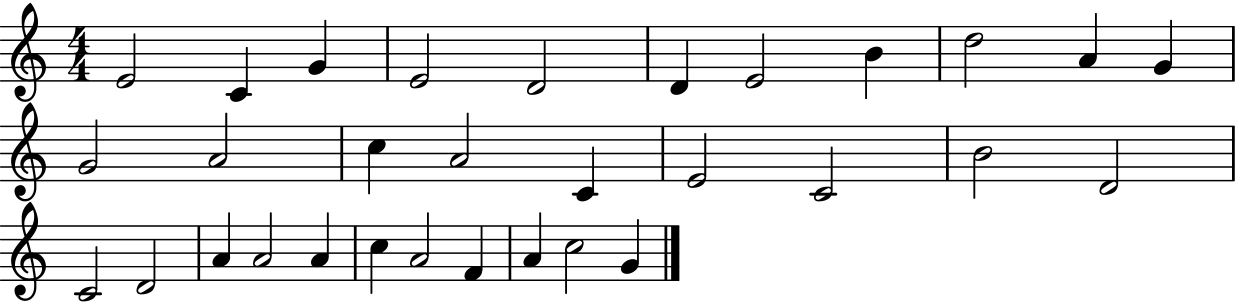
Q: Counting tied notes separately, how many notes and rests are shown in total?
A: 31